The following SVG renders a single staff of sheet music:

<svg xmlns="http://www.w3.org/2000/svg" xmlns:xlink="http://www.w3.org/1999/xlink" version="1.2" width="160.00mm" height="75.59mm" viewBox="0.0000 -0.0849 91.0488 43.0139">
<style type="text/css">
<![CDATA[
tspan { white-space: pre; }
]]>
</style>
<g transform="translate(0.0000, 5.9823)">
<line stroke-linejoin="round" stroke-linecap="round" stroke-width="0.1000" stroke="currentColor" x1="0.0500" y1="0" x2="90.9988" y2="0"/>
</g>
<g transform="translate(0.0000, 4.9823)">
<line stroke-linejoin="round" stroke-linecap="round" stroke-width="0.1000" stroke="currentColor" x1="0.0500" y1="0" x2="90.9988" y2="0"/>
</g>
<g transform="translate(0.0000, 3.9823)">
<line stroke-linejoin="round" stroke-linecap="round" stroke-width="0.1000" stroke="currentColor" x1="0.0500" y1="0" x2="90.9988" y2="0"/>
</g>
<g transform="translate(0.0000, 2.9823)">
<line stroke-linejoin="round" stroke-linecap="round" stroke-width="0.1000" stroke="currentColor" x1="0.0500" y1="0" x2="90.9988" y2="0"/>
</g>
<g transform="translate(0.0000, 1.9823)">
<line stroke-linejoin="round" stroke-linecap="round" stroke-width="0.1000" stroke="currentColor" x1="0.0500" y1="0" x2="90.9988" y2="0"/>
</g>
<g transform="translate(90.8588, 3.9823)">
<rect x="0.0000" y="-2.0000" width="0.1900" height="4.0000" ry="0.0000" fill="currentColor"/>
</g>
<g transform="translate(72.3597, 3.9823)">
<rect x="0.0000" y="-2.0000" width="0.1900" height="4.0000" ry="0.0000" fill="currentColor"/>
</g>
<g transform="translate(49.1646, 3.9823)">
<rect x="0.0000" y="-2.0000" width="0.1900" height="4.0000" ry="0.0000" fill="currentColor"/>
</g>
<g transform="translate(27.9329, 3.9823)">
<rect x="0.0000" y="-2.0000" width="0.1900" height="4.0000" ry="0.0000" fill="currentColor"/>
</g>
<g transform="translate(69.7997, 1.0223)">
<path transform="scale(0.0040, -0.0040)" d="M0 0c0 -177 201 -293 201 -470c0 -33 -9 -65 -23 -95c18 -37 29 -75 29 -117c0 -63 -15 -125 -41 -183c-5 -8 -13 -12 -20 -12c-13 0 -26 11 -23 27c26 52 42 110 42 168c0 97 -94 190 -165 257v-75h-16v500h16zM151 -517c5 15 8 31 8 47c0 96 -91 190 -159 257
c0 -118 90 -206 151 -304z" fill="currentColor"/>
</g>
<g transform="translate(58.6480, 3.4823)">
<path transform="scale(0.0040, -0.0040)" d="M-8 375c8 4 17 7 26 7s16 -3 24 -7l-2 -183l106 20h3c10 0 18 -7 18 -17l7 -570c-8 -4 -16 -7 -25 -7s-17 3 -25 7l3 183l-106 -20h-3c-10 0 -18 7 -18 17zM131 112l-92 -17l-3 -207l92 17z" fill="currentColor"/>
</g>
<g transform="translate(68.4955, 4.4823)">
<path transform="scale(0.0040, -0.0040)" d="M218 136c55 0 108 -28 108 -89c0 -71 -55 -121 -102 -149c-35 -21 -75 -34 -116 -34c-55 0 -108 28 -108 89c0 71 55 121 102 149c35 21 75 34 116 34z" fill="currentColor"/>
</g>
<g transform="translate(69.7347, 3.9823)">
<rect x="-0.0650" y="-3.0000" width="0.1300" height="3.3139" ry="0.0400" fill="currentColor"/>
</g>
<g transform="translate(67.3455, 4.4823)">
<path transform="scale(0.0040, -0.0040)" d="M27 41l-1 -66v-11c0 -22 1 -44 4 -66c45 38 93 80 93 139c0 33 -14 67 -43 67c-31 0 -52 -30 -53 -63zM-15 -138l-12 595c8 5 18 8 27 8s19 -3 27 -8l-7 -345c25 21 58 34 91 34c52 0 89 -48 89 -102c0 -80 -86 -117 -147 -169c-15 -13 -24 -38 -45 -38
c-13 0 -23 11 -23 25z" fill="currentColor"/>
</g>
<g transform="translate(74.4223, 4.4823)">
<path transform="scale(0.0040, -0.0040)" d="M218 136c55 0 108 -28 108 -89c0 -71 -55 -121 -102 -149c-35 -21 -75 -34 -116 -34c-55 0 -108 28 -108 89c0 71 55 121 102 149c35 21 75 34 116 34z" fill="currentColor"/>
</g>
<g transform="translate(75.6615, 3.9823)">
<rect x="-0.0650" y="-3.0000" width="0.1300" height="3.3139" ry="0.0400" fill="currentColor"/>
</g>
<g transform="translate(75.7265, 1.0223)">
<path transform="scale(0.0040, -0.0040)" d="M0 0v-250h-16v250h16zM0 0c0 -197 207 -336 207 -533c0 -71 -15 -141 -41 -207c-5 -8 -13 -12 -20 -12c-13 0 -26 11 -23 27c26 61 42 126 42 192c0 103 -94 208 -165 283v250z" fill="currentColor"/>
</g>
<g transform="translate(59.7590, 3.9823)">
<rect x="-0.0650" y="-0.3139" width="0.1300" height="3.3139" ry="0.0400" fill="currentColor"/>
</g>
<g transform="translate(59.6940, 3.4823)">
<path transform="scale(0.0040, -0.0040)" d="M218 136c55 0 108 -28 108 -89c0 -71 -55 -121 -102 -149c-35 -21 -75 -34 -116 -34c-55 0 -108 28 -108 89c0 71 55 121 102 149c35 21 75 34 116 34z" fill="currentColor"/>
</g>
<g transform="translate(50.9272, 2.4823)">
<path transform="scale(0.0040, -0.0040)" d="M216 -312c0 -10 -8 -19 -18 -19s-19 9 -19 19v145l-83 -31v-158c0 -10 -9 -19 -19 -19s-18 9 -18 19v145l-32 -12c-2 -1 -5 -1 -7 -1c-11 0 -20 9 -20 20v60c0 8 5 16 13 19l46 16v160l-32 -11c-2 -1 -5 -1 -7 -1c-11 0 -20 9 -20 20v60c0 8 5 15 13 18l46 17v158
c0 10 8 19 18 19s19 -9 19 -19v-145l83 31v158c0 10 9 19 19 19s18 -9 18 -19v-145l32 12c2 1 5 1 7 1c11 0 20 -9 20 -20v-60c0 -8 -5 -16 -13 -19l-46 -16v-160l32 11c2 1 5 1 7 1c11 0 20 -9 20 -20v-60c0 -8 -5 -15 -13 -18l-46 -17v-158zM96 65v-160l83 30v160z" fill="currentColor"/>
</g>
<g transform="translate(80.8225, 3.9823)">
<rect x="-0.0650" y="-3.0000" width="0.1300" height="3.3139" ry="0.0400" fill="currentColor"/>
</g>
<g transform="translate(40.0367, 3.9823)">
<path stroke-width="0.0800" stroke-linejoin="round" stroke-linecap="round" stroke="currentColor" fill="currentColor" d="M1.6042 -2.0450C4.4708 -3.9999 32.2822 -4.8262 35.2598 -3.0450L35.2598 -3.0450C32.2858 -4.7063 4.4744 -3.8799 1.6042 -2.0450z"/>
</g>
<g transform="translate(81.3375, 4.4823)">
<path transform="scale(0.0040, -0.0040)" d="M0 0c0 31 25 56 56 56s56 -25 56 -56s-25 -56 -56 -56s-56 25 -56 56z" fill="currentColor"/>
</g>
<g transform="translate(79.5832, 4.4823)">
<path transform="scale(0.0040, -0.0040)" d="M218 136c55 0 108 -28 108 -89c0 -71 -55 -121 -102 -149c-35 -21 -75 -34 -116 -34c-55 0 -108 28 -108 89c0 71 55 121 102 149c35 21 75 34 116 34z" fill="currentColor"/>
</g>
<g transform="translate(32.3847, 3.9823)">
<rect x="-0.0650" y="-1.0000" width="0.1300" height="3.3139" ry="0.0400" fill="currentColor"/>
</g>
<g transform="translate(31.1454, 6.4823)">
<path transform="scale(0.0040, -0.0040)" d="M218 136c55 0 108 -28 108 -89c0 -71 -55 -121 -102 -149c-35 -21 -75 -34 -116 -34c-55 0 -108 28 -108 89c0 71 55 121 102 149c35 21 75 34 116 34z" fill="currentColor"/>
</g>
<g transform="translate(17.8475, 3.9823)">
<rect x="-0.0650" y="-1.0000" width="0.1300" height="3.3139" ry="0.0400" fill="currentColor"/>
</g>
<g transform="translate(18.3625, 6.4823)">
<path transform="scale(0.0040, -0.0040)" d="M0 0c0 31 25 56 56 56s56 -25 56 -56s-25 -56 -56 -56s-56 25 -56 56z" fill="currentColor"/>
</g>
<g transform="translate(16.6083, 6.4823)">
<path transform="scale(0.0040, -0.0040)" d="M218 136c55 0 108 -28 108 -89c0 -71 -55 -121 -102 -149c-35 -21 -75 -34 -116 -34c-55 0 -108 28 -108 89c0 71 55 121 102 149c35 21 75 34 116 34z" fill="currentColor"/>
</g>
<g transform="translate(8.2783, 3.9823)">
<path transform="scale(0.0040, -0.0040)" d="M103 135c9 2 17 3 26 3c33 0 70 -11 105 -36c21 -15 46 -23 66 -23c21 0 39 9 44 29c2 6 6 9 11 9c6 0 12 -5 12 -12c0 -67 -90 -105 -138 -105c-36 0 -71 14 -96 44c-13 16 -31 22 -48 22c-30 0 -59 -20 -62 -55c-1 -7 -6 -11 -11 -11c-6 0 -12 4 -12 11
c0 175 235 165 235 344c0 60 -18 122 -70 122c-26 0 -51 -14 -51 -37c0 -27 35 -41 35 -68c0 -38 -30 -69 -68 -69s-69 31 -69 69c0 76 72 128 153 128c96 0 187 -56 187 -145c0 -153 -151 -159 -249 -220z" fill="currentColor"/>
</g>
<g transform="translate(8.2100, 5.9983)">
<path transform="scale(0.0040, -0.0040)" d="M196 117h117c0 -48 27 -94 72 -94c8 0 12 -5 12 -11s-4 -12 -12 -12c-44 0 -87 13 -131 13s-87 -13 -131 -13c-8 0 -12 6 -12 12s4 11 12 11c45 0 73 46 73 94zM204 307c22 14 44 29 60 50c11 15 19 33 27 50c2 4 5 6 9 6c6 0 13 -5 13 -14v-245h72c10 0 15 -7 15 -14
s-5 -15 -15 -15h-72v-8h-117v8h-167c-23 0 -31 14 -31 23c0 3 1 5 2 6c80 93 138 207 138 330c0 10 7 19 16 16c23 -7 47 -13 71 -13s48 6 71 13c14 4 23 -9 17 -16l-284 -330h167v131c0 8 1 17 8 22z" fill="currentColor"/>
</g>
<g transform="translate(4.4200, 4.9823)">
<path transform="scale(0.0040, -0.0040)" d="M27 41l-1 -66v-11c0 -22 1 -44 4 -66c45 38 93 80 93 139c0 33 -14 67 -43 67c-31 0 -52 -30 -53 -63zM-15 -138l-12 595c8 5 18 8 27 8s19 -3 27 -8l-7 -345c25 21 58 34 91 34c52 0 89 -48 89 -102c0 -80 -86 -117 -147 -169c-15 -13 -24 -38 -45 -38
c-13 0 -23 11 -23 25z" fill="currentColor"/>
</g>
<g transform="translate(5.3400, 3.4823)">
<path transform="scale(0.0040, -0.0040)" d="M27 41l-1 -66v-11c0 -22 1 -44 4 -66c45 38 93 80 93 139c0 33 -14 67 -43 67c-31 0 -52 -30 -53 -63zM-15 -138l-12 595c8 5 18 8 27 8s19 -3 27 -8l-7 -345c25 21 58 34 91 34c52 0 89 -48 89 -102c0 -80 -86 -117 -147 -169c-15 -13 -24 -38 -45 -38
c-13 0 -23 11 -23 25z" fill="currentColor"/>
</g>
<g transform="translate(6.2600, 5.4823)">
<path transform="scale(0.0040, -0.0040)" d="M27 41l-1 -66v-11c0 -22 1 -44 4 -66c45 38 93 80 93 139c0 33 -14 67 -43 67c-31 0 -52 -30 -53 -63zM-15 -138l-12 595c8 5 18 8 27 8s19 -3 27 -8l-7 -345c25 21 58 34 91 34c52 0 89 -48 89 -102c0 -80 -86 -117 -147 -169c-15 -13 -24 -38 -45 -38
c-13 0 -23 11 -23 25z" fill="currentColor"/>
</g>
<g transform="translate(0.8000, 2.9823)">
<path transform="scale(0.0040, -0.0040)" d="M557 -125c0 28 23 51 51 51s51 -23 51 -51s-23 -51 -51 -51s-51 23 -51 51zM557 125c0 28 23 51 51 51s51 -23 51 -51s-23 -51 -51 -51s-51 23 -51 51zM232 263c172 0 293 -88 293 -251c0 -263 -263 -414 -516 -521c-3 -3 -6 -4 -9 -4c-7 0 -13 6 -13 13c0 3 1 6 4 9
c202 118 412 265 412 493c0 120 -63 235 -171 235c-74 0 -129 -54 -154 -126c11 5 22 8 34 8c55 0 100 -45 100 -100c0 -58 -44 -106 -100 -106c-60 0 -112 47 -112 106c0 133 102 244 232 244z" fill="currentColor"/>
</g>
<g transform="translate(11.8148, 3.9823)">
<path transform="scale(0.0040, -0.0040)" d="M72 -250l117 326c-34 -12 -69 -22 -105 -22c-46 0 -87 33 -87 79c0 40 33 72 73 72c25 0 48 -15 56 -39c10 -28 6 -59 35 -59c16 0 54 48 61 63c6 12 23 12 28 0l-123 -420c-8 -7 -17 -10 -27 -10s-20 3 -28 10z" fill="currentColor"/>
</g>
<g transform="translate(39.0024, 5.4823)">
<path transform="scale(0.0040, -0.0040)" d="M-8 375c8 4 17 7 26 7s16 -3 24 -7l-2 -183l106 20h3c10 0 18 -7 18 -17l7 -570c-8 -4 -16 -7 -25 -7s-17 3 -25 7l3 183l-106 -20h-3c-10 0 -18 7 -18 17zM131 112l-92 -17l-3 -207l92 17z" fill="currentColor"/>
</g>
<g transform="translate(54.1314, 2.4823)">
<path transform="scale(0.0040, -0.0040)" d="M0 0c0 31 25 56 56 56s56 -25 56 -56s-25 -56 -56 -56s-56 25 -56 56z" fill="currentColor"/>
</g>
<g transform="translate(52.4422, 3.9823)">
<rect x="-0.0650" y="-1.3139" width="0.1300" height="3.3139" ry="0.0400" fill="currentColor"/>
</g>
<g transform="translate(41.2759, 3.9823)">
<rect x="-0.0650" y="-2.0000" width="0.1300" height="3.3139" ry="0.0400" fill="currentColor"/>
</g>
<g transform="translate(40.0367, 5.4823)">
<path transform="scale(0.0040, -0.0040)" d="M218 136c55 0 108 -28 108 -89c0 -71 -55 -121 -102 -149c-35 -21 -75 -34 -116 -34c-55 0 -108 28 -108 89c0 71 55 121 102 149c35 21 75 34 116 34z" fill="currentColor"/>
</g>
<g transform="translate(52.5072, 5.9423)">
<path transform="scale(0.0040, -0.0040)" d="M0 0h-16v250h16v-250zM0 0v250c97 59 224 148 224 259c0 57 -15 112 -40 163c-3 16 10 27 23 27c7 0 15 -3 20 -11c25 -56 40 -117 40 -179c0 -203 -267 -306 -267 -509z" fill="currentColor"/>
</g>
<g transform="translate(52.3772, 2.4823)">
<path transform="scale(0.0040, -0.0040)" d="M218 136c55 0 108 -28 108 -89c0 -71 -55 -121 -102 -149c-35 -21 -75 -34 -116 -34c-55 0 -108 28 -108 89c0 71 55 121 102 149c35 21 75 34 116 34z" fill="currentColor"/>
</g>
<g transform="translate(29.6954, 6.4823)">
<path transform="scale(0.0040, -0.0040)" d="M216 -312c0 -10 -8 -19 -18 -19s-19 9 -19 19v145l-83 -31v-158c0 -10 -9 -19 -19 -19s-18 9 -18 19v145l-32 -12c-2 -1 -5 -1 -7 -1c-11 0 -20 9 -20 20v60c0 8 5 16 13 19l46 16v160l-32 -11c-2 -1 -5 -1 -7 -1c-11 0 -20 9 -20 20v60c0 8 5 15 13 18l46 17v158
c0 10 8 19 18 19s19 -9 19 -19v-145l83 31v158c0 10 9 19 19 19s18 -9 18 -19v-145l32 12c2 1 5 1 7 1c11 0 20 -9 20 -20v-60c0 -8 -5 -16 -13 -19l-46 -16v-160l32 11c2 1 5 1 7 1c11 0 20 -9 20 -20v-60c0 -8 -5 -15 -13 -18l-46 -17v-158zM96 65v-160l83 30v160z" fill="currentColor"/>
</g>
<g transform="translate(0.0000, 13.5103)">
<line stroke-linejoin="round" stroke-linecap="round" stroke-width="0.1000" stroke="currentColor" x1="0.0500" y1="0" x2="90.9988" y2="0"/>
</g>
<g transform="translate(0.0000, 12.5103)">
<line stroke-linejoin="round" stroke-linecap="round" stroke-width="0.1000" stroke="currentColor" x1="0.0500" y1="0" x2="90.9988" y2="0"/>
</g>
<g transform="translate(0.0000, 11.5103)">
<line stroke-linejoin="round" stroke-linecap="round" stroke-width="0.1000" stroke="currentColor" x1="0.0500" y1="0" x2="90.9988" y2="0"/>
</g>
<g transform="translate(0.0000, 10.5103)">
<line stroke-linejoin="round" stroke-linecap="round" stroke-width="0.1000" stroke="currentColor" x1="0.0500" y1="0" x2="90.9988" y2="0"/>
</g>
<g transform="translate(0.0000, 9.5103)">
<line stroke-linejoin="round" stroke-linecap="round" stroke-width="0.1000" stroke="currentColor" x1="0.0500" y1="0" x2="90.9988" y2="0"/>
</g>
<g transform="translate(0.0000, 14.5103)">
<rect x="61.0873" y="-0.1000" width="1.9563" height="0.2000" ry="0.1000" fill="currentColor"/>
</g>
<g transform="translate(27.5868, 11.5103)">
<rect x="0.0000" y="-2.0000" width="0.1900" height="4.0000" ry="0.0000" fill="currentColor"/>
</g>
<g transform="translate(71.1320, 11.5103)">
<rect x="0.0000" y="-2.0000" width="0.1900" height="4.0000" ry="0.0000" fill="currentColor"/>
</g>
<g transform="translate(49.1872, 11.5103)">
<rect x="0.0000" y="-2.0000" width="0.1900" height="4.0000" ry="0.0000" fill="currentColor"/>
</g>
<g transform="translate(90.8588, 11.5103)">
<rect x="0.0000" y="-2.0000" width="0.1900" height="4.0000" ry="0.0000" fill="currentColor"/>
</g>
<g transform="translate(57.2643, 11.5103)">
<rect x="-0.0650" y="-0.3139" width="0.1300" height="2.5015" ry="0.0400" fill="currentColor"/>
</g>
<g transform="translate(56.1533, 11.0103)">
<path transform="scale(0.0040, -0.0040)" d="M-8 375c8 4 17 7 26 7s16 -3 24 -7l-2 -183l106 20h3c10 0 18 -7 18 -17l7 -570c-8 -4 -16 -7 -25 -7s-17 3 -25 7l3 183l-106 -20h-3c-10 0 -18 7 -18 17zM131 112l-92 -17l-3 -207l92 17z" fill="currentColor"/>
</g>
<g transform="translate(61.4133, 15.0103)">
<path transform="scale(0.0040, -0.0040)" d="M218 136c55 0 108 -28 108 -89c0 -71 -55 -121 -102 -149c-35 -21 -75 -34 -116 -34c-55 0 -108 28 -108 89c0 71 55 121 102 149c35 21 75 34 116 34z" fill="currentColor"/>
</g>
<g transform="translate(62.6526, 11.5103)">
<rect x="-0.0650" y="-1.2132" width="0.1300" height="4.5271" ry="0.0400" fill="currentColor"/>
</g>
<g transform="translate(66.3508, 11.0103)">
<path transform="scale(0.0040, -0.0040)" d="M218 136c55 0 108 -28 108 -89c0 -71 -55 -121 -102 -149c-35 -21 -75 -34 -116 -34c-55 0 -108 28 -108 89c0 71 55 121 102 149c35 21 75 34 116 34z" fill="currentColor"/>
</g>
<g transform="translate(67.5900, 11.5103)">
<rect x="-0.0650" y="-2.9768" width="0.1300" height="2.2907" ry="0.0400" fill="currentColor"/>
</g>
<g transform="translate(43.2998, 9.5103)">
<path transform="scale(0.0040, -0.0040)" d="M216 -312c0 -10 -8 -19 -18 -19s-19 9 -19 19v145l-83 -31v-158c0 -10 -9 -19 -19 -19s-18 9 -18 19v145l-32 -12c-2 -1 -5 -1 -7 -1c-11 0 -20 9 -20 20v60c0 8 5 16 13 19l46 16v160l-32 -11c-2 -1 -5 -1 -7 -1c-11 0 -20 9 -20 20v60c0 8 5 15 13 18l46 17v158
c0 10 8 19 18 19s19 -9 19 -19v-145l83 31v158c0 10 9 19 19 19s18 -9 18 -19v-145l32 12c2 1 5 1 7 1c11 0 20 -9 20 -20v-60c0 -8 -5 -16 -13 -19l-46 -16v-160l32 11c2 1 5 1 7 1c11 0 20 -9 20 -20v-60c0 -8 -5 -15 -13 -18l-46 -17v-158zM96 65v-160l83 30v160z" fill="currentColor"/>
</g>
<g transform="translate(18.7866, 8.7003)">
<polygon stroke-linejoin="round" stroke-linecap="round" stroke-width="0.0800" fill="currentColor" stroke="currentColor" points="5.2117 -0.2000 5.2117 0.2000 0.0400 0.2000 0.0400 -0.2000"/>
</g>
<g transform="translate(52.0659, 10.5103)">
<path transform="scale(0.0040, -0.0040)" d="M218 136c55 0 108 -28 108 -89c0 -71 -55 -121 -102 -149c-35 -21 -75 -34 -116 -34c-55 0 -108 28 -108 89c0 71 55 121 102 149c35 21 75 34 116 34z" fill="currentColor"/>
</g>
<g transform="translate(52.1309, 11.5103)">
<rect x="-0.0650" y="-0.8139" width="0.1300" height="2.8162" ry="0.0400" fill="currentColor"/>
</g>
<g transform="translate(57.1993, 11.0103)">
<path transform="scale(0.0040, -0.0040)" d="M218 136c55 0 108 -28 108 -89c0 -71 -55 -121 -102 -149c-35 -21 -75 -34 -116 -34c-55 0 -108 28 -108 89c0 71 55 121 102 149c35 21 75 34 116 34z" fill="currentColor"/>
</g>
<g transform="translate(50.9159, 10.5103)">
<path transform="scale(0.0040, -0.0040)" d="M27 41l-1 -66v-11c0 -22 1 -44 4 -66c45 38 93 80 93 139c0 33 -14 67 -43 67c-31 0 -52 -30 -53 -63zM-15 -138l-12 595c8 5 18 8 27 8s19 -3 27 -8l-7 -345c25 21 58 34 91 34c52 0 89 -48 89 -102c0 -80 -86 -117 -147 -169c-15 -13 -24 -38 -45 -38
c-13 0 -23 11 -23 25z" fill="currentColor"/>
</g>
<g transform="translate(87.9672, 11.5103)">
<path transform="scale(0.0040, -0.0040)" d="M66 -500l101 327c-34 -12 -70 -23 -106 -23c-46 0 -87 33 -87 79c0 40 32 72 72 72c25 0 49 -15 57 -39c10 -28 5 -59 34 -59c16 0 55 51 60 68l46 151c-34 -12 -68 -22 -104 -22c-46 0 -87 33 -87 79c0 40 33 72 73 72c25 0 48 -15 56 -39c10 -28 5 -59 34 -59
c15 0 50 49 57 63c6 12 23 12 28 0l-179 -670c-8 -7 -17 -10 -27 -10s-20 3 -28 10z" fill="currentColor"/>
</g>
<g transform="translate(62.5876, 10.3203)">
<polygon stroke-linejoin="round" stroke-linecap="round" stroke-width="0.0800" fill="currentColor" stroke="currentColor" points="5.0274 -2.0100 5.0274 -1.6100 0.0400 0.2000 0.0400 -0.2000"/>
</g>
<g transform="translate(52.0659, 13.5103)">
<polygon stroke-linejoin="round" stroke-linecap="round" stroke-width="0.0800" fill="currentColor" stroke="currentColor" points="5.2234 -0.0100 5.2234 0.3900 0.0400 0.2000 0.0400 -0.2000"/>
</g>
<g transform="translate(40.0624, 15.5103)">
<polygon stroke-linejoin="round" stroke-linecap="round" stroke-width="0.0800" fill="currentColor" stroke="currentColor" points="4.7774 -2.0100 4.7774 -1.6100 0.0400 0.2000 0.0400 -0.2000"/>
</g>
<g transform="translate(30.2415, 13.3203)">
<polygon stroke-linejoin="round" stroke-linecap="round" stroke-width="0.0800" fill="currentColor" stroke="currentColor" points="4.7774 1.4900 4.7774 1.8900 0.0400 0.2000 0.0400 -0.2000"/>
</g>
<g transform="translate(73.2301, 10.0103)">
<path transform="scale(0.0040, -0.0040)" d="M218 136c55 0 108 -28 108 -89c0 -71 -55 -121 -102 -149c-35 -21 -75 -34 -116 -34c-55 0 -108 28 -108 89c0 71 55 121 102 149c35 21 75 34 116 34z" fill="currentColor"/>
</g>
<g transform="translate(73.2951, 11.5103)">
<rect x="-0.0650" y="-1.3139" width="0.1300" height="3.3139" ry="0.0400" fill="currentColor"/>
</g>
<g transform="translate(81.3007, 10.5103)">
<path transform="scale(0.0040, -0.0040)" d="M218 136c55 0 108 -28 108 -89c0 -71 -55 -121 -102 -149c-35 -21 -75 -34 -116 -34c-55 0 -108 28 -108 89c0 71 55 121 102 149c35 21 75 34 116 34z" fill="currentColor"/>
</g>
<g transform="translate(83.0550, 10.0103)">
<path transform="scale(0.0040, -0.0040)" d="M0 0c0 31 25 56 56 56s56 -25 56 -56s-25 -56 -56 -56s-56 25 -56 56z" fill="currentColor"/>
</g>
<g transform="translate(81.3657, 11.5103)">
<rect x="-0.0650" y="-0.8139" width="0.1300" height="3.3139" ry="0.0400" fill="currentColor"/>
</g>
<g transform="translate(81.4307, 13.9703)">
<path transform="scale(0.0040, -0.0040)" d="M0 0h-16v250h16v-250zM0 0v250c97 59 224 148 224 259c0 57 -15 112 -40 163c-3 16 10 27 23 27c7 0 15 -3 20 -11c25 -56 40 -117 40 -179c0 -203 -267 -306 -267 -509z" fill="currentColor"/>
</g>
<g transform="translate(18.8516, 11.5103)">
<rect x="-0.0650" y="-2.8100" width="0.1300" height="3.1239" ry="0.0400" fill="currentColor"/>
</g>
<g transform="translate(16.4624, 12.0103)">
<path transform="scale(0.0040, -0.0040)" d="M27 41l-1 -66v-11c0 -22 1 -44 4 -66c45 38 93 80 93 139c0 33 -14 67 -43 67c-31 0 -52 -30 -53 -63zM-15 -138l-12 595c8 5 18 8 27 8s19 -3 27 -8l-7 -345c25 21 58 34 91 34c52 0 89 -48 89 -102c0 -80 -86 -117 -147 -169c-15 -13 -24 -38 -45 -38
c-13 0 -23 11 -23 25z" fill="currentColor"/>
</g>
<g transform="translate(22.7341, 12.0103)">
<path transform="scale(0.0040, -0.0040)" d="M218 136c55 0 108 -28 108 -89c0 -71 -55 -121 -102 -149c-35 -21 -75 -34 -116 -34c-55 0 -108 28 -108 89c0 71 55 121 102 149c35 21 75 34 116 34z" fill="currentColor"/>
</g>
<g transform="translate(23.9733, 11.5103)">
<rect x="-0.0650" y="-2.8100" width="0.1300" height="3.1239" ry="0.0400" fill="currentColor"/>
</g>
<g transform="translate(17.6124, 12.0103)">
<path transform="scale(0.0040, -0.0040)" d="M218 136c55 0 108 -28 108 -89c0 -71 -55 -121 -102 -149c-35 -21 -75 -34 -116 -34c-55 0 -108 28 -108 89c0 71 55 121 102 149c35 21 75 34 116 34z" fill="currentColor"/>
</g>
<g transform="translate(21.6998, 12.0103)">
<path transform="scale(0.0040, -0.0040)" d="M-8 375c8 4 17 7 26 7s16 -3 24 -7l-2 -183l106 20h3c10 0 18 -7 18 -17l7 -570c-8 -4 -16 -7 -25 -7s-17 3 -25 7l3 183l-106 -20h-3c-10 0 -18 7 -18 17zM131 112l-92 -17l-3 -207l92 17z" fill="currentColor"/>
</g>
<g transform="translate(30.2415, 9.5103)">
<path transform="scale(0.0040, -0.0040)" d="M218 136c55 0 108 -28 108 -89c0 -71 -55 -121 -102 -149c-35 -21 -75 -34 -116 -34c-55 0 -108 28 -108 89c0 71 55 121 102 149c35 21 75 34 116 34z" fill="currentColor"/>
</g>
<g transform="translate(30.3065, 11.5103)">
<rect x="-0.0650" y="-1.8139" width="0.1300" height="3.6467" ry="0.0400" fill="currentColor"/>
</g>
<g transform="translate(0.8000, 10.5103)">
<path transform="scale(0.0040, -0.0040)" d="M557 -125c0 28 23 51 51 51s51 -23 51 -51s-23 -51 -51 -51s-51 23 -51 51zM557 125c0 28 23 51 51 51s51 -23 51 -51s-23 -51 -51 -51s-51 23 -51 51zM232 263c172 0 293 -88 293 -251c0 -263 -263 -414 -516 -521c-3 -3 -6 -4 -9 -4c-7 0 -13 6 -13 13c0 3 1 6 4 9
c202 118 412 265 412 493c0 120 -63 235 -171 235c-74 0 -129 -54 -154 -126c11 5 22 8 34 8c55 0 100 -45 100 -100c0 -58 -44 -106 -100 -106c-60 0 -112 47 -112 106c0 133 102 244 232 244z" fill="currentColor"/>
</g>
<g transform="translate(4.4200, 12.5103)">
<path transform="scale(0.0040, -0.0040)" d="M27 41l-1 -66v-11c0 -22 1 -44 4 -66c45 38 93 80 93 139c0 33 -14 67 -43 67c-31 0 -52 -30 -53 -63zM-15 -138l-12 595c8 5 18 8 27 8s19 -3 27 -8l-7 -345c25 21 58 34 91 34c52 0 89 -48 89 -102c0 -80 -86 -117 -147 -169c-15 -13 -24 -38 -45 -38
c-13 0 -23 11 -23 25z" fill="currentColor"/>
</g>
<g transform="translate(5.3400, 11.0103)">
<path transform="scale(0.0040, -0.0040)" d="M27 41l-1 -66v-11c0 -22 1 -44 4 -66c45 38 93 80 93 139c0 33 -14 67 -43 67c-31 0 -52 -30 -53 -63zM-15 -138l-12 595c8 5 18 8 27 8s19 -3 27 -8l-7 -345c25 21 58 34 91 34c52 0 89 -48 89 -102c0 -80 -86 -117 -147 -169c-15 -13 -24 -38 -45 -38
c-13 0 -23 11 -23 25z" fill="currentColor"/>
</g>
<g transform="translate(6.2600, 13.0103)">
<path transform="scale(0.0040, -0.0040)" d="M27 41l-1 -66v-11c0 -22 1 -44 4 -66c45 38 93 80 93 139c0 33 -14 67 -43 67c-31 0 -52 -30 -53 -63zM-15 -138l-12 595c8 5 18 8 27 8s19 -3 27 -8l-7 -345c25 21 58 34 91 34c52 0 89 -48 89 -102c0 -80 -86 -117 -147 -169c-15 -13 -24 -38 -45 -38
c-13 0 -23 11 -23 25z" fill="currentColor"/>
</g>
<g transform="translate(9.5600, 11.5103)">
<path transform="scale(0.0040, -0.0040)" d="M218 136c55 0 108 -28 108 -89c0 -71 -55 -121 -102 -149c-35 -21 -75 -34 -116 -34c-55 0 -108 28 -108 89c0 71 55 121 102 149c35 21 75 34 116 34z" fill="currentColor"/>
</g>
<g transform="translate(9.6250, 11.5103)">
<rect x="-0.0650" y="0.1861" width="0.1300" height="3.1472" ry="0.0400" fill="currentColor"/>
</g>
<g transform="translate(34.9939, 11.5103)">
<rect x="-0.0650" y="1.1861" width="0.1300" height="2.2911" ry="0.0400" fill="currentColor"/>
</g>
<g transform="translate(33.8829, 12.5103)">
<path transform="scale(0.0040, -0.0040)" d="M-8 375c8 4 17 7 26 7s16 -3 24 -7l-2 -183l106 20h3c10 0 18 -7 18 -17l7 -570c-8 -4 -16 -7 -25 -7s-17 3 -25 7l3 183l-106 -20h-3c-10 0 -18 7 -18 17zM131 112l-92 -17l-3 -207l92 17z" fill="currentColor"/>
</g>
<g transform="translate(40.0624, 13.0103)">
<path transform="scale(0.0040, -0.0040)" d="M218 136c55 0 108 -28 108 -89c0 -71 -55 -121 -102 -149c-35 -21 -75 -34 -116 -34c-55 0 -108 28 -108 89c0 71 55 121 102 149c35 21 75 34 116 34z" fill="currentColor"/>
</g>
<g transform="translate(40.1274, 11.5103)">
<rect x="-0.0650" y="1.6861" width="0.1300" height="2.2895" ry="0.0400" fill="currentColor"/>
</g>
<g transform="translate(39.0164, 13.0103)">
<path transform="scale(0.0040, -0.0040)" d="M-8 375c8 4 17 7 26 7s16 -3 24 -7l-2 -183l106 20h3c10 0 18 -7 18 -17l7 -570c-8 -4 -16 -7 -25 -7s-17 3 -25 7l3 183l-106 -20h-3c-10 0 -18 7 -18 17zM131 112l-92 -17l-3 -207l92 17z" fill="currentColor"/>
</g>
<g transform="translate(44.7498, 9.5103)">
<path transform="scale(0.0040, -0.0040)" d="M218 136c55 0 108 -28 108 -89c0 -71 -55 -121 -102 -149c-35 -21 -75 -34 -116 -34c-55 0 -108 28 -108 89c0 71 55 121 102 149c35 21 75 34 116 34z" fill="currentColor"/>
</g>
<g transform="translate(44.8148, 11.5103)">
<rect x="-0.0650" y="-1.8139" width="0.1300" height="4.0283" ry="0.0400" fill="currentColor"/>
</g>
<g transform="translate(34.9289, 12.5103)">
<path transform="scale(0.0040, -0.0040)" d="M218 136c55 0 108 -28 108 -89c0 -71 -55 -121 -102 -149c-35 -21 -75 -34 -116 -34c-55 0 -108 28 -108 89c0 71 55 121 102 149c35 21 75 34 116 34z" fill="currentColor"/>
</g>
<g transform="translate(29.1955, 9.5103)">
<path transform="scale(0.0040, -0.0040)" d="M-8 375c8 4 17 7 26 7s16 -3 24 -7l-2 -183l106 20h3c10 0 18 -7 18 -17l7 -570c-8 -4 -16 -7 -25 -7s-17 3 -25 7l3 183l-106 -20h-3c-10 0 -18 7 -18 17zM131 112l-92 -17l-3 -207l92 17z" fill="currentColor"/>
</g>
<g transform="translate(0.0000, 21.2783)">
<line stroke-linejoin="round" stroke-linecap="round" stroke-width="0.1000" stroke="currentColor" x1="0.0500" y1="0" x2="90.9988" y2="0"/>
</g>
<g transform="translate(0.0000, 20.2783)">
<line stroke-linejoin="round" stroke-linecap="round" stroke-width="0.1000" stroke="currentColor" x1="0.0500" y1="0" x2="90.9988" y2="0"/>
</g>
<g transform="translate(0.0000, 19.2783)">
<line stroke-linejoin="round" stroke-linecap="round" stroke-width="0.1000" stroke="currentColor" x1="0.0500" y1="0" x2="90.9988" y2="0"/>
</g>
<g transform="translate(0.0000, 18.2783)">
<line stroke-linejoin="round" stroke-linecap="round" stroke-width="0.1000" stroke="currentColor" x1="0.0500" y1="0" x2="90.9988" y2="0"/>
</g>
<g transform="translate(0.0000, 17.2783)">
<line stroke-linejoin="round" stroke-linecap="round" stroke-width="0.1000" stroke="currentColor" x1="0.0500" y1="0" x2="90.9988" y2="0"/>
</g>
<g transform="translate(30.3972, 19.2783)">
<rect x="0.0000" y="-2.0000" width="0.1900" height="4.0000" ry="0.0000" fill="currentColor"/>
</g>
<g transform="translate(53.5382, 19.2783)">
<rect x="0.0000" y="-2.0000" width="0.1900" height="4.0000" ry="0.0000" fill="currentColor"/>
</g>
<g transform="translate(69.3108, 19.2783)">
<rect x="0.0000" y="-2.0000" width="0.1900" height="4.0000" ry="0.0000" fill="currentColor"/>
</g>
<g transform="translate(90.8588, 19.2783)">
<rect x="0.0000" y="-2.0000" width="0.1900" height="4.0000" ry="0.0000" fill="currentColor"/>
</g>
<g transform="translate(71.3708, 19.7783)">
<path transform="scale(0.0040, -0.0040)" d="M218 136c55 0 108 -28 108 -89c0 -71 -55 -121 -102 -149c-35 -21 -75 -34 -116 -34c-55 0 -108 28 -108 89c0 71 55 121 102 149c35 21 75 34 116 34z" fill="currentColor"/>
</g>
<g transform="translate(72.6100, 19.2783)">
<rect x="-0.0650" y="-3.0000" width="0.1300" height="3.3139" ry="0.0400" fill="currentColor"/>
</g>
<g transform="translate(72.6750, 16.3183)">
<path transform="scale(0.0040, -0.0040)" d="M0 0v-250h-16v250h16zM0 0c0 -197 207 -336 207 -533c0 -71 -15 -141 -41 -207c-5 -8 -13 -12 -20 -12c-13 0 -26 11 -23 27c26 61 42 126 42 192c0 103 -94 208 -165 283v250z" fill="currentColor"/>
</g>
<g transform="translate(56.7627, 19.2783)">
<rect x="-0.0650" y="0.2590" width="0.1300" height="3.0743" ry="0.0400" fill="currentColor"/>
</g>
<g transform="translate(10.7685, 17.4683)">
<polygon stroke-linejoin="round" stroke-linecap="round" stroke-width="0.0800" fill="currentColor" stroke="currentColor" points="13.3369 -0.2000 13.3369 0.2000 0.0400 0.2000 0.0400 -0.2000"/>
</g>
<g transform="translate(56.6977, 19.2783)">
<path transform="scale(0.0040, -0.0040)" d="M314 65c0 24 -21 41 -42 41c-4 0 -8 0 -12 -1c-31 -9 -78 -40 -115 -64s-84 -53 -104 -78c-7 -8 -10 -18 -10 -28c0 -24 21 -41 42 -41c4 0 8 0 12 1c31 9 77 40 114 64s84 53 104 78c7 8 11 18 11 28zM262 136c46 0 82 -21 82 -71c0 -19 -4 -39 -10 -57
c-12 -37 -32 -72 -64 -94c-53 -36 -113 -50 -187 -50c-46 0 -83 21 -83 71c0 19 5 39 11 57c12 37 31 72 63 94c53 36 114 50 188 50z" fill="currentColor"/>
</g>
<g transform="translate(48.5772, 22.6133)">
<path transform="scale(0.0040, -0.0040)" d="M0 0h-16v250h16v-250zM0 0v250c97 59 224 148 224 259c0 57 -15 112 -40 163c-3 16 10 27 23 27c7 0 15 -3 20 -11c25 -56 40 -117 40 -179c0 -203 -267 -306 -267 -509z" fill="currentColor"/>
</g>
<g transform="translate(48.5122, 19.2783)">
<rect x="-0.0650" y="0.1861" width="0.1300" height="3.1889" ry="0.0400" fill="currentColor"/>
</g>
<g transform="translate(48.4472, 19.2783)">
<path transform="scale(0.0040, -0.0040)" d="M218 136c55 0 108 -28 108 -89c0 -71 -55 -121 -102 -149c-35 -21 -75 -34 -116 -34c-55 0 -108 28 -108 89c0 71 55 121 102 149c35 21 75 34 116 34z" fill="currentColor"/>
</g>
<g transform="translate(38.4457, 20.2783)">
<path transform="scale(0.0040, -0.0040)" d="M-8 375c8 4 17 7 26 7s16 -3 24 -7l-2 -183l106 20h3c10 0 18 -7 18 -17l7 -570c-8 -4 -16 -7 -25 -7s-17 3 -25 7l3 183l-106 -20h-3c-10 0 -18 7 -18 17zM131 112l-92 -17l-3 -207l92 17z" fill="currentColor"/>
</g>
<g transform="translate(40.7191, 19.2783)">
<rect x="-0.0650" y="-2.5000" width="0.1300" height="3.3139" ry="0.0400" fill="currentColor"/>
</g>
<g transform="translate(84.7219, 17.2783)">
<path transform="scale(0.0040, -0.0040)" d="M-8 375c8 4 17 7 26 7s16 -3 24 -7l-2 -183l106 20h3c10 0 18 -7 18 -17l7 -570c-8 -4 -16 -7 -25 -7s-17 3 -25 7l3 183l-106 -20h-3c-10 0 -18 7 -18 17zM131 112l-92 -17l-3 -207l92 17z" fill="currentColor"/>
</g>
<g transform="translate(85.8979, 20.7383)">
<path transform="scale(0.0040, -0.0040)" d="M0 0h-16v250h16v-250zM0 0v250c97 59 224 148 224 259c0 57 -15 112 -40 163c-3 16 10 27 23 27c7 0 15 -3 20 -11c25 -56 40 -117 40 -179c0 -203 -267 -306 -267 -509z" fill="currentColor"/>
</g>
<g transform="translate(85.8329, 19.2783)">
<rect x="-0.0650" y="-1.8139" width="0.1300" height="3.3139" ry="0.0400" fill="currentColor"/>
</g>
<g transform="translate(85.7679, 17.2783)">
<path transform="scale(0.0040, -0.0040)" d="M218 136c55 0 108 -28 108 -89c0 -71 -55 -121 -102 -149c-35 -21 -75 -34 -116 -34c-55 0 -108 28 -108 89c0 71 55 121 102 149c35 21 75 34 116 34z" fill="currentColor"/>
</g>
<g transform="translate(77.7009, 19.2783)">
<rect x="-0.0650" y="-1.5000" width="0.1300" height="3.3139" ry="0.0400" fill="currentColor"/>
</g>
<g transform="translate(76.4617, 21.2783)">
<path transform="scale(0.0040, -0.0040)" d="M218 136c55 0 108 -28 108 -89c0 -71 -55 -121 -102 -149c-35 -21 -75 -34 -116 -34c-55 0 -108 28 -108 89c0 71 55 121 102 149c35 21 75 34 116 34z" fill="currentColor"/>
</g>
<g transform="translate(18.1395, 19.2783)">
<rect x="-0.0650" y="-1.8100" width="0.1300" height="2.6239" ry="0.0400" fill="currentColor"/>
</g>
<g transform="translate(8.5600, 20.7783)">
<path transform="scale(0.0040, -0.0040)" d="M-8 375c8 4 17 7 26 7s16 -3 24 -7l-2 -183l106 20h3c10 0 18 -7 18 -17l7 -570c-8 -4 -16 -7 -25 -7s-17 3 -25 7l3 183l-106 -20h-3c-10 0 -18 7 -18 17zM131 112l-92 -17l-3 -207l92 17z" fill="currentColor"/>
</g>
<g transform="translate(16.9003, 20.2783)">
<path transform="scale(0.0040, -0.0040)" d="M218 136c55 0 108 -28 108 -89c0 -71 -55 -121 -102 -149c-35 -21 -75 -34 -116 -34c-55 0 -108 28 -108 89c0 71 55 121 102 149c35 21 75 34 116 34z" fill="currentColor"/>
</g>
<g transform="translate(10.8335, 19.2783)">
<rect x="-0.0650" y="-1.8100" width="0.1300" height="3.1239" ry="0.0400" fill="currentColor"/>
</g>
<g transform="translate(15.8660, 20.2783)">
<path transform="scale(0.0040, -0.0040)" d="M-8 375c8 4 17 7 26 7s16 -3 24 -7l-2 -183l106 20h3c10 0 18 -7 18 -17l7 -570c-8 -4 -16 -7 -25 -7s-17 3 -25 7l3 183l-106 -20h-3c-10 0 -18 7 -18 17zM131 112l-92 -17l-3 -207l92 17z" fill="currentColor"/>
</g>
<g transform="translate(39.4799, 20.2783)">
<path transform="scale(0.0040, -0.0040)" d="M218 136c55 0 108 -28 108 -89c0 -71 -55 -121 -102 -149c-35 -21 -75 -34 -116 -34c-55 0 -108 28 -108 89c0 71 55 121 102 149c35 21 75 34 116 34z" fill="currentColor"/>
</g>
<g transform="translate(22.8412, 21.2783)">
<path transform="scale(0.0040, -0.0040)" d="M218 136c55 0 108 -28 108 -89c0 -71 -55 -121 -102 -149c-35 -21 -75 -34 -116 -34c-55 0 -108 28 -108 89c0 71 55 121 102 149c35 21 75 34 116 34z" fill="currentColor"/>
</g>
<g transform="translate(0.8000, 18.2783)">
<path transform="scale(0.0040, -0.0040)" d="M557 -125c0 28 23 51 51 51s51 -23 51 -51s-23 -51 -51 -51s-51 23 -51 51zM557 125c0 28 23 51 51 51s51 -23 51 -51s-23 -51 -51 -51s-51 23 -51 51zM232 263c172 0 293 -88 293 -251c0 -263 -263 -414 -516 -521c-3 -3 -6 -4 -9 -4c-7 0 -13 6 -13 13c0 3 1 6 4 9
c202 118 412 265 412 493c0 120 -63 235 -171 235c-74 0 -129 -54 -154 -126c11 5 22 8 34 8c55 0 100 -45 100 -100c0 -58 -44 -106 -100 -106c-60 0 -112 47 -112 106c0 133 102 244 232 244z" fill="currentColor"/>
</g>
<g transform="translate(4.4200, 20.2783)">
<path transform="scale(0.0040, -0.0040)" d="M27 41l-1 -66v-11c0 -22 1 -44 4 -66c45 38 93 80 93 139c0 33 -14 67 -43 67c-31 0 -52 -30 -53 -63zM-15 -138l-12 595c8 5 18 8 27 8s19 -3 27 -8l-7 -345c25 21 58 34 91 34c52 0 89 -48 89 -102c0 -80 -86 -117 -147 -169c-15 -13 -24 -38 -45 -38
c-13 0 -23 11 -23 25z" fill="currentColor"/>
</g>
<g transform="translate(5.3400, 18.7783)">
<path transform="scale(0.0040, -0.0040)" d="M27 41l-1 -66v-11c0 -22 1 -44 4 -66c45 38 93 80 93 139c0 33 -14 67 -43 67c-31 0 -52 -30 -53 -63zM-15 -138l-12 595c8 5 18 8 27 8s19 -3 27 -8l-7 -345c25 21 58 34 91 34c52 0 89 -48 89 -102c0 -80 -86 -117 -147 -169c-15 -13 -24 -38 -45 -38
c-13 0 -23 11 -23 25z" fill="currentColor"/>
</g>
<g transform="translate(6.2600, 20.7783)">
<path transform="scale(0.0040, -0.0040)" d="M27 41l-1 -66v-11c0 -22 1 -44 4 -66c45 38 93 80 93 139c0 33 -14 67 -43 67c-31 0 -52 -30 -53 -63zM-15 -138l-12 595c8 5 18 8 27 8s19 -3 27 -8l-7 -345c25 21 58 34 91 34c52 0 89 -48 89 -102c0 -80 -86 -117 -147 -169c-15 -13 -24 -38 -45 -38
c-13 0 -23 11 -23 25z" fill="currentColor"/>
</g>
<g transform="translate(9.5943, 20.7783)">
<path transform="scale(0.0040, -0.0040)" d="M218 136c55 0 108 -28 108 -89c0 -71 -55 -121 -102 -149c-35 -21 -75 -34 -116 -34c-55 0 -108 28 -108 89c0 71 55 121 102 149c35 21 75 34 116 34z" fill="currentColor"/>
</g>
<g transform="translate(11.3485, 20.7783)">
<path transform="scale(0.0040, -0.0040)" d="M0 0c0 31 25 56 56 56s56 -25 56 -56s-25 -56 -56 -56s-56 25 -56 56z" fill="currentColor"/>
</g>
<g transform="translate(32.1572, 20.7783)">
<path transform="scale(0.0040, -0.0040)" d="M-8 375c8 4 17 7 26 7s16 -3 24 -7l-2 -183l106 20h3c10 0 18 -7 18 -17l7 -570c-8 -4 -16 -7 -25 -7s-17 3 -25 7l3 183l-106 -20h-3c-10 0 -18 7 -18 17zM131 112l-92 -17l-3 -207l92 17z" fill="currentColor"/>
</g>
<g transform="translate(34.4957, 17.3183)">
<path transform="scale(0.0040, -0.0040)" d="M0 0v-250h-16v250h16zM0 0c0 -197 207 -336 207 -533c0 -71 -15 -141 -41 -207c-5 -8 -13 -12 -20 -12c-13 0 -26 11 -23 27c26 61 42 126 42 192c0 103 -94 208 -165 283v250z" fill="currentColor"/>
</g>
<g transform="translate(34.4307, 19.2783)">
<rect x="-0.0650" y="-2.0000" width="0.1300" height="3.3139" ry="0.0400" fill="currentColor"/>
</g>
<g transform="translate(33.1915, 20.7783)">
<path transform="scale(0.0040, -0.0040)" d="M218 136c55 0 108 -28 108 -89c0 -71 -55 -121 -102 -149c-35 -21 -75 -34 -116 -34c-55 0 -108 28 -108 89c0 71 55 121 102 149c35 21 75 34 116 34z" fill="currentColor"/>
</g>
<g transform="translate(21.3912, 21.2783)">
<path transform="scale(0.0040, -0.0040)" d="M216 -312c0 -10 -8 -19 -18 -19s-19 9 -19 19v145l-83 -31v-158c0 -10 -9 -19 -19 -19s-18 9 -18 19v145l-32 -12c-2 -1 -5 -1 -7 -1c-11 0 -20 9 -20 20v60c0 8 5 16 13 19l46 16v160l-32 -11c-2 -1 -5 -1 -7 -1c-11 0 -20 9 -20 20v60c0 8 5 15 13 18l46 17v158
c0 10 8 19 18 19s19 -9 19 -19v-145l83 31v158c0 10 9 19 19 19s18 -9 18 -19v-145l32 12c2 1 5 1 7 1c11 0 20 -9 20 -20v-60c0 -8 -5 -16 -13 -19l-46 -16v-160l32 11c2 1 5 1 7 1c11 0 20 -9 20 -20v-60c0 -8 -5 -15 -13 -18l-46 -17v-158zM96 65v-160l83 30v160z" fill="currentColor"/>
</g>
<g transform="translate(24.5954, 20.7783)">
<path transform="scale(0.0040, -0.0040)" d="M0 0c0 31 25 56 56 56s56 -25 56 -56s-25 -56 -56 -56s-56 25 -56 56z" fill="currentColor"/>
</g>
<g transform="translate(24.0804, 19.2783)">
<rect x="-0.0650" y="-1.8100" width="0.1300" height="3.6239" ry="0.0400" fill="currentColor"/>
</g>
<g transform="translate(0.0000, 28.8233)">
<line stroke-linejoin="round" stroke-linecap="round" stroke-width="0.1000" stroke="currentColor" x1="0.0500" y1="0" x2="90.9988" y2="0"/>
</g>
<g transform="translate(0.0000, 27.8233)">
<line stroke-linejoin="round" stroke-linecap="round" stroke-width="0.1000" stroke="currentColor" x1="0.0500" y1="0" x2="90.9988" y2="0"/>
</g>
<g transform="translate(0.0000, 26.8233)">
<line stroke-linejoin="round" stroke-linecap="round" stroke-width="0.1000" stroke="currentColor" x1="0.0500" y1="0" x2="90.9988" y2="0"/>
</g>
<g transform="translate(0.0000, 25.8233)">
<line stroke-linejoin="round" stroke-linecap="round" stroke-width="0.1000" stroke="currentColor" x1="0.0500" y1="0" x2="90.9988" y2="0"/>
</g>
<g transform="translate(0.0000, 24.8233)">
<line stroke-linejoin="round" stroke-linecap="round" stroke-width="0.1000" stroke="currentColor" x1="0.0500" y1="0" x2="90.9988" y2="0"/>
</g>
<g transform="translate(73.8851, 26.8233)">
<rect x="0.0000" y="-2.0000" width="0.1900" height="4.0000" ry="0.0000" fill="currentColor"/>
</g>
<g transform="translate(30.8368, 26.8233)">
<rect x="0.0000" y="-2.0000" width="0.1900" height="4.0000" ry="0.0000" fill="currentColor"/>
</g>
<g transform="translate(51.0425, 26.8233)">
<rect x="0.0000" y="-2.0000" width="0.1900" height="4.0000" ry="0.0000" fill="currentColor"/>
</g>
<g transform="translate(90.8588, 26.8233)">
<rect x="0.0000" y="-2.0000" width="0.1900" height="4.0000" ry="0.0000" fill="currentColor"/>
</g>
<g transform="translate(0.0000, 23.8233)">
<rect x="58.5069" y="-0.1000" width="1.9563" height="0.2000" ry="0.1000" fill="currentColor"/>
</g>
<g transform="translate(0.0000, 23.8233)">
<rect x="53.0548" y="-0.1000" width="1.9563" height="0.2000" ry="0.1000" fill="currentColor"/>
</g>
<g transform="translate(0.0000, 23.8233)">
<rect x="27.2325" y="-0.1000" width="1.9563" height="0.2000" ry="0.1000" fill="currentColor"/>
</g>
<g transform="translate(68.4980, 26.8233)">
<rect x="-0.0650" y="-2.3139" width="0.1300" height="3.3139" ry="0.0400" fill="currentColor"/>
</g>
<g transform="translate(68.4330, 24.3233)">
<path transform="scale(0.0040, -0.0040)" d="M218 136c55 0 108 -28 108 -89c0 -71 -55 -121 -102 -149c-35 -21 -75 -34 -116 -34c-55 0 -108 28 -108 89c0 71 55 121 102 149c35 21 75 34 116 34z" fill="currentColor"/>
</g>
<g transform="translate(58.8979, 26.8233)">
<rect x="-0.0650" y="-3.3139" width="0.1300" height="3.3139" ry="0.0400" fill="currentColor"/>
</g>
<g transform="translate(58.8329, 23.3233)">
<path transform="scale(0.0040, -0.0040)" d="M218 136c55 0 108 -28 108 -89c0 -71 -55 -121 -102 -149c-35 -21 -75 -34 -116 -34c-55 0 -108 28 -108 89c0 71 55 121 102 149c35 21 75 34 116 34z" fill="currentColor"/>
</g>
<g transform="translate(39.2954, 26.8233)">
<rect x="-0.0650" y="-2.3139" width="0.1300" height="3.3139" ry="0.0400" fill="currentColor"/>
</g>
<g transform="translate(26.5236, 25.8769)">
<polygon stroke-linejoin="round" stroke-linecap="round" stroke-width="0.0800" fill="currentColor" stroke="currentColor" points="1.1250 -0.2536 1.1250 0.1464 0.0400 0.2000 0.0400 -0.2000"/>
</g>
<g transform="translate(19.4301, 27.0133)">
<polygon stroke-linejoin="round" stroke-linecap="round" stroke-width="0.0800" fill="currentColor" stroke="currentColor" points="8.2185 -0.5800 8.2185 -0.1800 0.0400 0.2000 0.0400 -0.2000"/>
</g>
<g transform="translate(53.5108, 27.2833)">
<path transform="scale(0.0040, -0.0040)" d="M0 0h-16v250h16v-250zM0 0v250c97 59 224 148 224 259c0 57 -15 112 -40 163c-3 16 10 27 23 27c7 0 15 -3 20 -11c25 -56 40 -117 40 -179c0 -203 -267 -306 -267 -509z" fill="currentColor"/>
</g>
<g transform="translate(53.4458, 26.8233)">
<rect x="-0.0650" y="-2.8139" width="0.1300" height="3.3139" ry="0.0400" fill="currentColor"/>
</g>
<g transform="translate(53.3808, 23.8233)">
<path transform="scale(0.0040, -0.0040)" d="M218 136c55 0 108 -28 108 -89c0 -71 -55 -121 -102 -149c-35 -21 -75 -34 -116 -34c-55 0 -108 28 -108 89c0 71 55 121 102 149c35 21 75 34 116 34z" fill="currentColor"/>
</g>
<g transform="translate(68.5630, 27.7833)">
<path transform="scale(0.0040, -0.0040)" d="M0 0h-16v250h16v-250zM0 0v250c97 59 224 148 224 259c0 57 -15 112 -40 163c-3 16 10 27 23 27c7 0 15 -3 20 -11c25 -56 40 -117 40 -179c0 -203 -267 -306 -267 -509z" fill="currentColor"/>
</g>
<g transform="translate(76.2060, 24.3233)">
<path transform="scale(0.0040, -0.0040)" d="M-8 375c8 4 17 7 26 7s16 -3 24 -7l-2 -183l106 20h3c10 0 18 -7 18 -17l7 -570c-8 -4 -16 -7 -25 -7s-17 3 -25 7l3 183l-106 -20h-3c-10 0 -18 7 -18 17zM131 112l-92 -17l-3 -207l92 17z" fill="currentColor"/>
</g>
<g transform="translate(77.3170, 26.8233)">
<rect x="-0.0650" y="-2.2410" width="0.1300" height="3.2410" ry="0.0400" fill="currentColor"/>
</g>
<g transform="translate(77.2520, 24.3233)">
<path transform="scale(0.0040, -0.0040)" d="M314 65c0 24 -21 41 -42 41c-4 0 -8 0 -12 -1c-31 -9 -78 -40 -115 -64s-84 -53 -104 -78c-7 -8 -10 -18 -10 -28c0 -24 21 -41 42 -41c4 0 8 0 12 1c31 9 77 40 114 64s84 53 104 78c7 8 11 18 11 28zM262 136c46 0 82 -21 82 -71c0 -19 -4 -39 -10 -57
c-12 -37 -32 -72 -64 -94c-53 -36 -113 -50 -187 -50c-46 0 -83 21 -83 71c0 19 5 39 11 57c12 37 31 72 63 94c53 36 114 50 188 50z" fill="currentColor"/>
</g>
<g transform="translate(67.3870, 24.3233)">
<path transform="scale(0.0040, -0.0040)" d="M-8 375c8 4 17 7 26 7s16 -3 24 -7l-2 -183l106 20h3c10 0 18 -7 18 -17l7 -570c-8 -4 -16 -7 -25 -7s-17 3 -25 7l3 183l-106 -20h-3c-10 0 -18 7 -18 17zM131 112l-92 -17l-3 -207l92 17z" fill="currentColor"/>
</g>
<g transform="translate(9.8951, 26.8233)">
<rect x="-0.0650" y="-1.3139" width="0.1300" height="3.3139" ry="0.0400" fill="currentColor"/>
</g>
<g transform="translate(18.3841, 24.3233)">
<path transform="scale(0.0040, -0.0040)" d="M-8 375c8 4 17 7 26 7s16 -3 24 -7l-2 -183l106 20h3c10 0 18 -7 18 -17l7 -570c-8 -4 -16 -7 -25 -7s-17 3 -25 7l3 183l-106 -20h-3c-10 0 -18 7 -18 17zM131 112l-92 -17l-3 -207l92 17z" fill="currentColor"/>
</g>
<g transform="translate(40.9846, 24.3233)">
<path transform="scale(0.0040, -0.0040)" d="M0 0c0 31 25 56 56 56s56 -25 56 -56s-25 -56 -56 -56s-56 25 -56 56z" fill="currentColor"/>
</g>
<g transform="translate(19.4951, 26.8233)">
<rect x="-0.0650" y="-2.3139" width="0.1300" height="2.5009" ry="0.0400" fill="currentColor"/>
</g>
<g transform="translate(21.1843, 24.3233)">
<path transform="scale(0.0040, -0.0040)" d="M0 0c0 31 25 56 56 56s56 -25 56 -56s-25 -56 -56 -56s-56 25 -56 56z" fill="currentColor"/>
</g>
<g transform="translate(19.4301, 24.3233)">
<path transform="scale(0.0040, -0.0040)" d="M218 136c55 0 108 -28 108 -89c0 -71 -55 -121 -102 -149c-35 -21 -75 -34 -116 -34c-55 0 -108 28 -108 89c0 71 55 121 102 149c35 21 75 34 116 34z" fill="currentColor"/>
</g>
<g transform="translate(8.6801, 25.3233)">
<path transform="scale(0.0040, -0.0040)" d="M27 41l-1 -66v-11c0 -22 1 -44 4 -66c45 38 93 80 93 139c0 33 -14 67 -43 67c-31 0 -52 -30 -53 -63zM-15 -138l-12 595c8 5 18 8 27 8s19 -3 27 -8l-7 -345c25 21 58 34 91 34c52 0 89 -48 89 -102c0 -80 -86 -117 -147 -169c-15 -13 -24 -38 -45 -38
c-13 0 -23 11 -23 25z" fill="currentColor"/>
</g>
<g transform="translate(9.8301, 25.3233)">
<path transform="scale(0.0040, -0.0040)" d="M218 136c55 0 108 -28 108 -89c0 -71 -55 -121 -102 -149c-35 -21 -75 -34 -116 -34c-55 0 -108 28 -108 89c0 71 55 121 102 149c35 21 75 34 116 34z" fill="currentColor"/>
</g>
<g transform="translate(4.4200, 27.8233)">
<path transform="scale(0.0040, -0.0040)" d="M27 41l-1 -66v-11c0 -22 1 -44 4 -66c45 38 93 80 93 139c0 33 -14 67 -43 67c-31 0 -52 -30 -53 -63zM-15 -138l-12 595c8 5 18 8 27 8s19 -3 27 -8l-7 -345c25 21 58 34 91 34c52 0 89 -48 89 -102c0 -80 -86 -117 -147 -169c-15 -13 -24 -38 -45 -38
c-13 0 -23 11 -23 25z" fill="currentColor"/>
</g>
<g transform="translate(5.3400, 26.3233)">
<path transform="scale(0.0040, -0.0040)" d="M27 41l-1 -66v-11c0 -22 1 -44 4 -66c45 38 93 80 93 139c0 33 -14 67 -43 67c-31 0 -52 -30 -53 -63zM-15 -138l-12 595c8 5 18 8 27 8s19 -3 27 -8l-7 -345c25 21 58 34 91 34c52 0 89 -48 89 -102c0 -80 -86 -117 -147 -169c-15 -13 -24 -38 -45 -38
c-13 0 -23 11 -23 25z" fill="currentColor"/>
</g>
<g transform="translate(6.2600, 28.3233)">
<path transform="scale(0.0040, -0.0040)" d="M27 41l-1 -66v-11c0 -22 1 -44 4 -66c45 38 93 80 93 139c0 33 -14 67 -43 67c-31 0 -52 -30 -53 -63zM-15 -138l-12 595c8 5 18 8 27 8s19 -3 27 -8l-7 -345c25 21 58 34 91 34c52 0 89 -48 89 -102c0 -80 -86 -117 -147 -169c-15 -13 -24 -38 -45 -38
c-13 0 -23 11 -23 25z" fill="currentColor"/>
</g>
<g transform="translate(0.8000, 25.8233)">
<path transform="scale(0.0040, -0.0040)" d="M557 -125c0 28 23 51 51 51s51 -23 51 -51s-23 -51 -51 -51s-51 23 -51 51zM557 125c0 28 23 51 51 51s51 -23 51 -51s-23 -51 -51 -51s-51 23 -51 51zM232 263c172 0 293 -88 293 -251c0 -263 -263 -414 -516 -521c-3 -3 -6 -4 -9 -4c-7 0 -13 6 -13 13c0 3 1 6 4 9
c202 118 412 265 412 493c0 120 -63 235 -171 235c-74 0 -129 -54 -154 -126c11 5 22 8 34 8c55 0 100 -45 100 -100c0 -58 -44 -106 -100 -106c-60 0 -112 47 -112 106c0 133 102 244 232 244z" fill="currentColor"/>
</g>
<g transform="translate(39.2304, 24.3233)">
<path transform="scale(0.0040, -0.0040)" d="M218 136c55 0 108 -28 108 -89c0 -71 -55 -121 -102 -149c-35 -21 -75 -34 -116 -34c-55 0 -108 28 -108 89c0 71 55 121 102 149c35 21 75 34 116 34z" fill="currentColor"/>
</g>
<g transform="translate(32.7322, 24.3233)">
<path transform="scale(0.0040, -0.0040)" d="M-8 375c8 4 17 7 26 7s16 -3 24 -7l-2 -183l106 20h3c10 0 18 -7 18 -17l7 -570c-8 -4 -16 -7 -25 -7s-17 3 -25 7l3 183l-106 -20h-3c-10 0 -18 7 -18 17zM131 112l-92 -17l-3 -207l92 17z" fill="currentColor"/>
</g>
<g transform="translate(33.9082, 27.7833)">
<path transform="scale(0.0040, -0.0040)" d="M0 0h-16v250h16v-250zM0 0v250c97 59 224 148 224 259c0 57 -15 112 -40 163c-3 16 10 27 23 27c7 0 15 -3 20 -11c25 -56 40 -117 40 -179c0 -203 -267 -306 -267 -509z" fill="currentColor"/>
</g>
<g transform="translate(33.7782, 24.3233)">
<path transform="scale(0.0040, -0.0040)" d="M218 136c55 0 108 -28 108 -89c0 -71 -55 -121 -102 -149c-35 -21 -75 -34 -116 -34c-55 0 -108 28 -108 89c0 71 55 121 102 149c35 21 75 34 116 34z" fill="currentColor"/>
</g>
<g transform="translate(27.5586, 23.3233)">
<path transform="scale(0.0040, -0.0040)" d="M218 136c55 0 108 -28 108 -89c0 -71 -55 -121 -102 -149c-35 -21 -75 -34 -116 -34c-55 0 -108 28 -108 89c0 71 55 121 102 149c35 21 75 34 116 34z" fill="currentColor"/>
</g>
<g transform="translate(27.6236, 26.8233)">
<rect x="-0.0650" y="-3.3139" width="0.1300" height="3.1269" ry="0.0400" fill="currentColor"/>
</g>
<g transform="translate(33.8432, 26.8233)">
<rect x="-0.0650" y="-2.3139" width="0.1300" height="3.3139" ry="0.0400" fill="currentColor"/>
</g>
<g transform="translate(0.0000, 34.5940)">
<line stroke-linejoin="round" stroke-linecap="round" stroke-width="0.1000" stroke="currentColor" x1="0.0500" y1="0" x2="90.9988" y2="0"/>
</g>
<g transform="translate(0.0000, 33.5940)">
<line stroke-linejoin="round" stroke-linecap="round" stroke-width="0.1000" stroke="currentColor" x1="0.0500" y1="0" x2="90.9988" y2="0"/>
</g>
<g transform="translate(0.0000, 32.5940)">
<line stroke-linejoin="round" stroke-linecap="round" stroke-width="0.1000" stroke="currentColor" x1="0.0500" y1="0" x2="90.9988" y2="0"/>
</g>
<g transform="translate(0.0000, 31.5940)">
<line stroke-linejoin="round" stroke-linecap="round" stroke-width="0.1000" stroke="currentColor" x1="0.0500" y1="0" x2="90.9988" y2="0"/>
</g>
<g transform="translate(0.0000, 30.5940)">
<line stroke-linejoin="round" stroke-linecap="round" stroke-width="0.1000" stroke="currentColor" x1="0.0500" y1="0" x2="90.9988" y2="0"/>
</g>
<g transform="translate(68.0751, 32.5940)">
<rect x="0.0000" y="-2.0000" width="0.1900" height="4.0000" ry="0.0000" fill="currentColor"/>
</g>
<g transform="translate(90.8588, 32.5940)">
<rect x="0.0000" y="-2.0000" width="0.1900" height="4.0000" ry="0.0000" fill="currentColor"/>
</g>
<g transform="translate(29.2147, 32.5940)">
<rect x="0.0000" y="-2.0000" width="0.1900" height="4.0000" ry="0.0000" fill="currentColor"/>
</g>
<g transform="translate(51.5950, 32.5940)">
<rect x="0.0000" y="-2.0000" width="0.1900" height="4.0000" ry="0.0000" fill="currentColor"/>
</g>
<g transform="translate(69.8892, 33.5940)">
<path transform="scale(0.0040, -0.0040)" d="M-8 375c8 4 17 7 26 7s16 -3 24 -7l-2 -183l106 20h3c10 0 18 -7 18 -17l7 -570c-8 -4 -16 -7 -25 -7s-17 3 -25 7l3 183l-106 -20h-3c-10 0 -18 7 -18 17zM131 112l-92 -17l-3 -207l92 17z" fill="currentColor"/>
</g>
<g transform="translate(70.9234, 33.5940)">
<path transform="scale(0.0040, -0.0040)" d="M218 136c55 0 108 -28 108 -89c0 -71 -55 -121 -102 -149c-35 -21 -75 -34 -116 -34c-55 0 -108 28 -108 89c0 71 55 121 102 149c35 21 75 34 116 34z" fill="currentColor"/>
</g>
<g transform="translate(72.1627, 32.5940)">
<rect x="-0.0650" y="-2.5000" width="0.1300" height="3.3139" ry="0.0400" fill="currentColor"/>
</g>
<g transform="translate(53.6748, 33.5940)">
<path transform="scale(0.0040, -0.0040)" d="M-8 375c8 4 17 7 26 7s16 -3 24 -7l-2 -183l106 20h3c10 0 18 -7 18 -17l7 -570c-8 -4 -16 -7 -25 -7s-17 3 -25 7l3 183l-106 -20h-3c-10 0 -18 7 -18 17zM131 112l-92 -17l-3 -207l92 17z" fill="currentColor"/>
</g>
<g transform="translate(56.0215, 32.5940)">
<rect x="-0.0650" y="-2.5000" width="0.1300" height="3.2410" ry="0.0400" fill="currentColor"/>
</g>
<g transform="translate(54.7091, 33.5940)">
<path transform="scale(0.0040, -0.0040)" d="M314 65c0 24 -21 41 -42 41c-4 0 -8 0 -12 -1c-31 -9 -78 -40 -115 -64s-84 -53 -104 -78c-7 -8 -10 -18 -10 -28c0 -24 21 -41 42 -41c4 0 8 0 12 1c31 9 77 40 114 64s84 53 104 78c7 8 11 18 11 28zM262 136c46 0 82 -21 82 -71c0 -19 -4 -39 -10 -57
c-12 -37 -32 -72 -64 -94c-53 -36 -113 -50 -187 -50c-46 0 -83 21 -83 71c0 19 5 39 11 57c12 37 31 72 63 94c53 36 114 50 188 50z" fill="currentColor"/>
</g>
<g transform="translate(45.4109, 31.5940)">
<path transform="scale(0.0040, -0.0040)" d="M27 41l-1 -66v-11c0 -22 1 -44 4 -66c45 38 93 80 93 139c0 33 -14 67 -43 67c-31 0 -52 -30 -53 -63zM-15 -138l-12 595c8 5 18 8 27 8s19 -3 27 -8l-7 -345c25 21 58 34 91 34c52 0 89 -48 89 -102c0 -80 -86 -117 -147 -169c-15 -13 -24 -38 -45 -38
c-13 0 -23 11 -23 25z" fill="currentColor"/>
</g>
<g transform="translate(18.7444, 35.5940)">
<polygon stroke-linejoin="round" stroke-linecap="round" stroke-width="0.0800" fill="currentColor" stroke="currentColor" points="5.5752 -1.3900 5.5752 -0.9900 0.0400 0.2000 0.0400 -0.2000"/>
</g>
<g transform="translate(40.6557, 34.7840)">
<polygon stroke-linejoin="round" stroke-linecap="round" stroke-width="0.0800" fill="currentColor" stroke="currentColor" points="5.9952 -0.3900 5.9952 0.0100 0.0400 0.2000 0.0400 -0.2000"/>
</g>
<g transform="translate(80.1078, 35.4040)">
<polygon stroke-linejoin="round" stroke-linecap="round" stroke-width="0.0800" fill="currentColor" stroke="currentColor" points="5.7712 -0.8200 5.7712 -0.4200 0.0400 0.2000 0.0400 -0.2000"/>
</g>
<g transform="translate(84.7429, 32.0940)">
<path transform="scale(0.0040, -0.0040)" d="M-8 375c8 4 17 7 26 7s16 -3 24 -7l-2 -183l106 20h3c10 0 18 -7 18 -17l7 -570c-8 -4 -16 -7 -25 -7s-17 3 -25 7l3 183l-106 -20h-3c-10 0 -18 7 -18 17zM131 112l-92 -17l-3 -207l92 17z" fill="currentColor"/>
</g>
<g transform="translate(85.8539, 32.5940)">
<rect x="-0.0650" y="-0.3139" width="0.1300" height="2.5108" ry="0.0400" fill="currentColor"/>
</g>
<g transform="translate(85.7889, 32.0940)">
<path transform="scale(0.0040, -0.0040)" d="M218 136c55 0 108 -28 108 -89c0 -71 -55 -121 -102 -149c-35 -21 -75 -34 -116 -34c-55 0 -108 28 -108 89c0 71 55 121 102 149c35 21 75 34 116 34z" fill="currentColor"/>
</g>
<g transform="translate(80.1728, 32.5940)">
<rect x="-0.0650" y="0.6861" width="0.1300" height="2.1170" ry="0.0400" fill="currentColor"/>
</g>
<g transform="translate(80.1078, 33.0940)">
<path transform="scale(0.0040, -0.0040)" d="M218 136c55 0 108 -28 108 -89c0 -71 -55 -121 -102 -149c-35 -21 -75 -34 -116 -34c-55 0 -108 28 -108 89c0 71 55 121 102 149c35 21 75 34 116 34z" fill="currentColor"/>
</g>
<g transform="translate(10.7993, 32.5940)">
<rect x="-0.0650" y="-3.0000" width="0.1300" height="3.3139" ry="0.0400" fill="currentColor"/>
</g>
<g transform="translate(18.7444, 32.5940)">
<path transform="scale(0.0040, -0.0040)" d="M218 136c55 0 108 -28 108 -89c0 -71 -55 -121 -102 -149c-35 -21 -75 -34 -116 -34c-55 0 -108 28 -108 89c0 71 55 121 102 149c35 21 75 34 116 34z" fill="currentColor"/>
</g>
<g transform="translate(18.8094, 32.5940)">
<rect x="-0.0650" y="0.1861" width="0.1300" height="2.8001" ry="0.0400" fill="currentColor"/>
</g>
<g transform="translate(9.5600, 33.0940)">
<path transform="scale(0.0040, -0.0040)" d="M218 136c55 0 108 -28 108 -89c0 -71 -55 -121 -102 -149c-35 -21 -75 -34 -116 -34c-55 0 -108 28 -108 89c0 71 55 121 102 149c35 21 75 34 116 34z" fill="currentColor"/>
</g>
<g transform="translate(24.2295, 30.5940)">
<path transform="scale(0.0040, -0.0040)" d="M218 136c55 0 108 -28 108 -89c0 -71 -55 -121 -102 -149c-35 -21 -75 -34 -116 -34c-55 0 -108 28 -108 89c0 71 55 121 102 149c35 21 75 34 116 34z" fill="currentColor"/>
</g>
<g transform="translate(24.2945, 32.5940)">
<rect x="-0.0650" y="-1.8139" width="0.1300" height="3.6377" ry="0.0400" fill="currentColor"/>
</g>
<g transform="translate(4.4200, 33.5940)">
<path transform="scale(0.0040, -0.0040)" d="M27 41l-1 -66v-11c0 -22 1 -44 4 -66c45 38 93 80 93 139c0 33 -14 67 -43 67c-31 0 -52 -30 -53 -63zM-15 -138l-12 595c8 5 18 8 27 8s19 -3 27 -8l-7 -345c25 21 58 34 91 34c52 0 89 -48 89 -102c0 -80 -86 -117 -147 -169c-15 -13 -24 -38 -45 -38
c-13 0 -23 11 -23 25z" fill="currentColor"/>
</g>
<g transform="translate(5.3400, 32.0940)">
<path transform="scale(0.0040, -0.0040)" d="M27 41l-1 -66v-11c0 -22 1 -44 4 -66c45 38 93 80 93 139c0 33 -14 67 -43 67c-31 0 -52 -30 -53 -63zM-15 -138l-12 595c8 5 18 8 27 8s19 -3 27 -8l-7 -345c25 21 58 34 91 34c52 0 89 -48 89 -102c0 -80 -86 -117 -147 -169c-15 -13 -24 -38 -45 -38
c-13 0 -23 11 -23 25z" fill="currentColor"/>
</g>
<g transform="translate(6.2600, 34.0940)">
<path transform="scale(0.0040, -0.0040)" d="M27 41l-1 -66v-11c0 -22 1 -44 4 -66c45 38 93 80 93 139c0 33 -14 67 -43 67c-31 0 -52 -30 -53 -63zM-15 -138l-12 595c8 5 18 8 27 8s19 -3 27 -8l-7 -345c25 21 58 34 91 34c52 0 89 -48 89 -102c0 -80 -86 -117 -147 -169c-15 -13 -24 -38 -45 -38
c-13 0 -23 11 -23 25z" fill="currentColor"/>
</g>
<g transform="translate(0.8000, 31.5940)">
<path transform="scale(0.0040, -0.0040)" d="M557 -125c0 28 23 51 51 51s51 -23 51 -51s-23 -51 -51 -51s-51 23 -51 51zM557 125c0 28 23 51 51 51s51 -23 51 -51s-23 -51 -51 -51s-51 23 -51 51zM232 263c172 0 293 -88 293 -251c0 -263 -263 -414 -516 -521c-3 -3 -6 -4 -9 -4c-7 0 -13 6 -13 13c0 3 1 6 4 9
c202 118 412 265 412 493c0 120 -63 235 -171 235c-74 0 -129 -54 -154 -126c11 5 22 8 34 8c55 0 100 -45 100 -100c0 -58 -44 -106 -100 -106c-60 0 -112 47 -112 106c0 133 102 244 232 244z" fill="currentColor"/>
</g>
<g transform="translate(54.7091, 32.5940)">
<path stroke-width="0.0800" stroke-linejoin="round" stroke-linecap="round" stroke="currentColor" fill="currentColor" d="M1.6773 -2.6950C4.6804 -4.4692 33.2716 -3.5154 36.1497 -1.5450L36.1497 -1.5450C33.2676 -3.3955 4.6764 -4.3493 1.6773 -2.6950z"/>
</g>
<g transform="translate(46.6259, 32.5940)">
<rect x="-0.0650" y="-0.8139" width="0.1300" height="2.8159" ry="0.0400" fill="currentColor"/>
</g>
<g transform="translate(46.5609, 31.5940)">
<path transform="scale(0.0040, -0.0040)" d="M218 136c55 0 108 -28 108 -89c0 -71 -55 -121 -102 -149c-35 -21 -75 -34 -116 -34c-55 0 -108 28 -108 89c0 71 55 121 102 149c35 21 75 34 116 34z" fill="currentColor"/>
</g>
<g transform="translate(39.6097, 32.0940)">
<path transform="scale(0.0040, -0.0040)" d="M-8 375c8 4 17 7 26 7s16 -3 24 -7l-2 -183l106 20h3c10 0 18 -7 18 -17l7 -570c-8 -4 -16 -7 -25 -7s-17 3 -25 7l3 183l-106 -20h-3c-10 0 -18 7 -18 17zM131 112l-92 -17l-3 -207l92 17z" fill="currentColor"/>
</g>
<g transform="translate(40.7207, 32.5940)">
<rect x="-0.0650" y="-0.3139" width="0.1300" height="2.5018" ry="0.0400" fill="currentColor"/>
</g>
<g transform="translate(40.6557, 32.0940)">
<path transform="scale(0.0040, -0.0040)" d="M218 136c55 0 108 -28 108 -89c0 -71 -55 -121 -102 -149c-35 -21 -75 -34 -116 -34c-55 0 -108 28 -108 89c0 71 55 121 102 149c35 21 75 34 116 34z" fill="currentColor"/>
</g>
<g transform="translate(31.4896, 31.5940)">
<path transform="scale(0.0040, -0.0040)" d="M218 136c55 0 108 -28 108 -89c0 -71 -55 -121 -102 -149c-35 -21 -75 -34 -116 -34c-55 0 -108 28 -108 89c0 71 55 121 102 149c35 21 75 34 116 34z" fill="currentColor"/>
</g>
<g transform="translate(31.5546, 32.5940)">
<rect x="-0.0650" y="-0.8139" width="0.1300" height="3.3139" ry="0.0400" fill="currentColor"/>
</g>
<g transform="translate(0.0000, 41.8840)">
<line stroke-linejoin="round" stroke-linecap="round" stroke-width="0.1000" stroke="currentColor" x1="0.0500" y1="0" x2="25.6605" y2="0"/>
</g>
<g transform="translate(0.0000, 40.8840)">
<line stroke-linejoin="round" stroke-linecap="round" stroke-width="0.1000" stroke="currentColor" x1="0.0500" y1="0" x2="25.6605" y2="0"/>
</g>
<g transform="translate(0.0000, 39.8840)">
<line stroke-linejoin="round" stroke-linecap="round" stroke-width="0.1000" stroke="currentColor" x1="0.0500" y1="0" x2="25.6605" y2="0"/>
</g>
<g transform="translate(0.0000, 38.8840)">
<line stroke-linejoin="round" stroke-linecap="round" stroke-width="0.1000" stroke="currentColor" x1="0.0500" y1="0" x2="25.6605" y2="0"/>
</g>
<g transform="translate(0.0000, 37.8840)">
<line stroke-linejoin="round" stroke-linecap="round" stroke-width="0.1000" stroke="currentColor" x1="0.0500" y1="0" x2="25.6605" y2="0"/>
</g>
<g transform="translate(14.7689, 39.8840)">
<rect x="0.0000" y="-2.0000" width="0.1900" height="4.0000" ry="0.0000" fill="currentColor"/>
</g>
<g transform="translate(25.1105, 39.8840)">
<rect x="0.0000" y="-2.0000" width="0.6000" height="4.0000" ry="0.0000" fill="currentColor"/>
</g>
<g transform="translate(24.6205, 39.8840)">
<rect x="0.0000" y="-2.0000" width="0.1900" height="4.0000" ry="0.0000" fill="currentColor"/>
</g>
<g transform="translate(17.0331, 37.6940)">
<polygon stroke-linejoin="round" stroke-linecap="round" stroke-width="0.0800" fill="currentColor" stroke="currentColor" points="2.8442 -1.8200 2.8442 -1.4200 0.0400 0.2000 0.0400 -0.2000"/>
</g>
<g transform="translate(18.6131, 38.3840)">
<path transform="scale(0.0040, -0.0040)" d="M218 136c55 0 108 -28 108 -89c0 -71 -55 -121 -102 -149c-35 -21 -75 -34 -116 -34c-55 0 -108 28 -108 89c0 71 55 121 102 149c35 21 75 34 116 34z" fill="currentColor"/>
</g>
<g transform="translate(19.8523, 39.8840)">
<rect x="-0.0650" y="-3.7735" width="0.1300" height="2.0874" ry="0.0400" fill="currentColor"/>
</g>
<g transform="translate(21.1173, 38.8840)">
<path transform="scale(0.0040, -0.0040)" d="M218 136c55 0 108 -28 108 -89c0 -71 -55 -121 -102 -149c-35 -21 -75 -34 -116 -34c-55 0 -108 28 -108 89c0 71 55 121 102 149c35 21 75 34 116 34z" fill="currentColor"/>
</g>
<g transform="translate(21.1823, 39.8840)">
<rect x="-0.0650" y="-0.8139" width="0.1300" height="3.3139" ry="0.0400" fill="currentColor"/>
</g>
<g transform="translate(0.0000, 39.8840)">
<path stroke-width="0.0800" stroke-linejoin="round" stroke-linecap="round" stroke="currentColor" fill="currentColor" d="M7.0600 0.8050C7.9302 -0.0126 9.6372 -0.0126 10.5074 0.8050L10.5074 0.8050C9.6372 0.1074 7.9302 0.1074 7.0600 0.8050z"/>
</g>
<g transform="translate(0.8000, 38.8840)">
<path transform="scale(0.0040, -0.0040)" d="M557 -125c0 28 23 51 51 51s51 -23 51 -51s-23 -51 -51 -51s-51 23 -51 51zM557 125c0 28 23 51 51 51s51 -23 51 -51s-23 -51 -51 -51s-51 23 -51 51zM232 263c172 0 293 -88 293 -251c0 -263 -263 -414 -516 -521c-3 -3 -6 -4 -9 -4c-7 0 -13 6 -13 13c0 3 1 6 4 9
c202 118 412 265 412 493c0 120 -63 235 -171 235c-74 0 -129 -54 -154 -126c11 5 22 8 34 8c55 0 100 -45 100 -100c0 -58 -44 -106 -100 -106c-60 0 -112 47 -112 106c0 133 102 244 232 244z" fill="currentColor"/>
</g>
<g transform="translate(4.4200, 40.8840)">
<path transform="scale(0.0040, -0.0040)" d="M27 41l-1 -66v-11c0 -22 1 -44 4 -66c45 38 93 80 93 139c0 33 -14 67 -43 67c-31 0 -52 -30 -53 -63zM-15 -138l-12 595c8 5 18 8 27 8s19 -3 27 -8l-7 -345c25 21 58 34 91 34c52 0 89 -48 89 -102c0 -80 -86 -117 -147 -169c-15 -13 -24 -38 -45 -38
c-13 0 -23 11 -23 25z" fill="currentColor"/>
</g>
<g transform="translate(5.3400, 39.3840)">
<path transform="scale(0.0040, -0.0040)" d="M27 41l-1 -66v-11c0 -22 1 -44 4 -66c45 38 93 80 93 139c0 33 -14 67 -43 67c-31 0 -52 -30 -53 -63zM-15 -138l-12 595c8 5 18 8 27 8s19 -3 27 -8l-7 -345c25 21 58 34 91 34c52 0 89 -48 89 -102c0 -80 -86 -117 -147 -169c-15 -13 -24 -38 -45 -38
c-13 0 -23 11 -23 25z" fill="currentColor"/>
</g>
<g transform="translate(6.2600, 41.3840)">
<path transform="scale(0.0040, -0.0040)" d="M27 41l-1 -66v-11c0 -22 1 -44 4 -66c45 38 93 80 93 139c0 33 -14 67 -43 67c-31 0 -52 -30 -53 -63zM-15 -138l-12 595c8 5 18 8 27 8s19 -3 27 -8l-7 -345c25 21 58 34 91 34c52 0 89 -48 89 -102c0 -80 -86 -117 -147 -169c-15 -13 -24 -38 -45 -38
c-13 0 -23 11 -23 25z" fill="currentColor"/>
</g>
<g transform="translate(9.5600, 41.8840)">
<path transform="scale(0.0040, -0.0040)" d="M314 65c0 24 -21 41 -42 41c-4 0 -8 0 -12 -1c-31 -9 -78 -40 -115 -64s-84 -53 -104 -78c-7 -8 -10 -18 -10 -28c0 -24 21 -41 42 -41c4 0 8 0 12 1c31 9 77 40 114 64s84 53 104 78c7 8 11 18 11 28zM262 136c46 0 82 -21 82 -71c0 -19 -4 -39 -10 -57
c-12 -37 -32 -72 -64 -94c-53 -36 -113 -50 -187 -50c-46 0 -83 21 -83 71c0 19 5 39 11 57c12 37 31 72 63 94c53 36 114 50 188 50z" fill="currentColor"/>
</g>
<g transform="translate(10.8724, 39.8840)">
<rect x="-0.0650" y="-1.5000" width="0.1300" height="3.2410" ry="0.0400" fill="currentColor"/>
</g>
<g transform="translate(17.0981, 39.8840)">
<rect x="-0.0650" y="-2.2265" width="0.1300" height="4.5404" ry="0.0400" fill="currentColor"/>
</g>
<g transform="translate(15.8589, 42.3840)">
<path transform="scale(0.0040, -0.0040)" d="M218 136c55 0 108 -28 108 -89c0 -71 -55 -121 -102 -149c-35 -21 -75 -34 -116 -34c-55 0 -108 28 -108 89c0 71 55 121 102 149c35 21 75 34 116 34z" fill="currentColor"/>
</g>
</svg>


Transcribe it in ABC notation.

X:1
T:
M:2/4
L:1/8
K:Eb clef=bass
z F,,3 | ^F,,2 (=A,,2 | ^G,3/2 =E,2 _C,/2 | C,) C,3 |
D,2 _C, =C, | =A, =B,, =A,, ^A, | _F, =E, D,, =E, | G,2 F,3/2 z/2 |
=A,,3/2 =B,, ^G,,3/2 | =A,, =B,,2 D, | D,4 | C, G,,2 =A, |
_G,2 =B,3/2 D/2 | =B, =B,3 | C D2 =B, | =B,4 |
C,2 D, A, | F,2 =E, _F, | (=B,,4 | =B,,2 C, =E, |
G,,4) | F,, G, F,2 |]